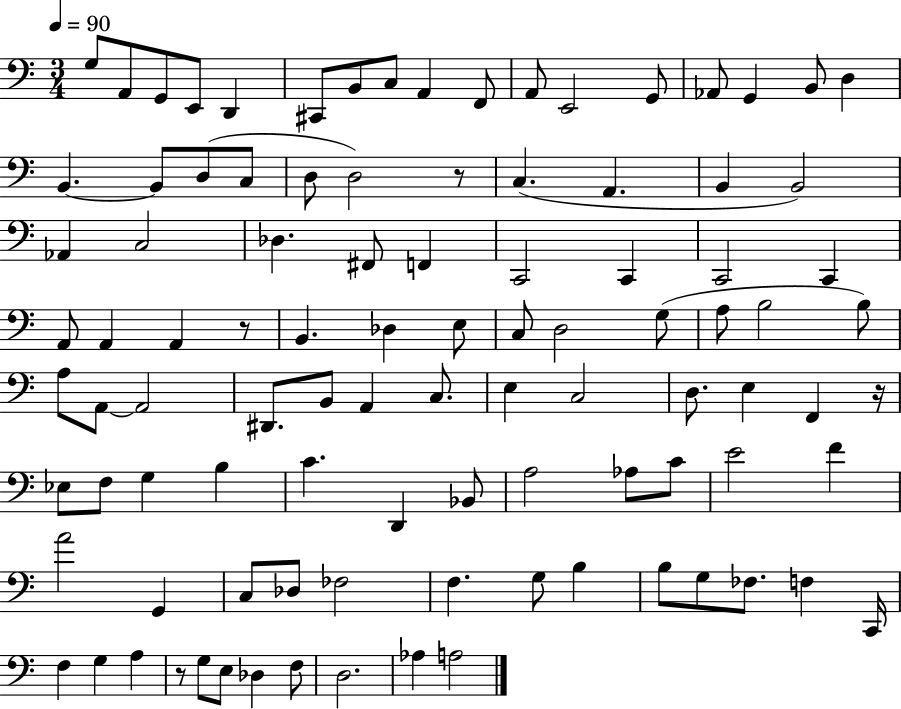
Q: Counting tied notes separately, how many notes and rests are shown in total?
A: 99